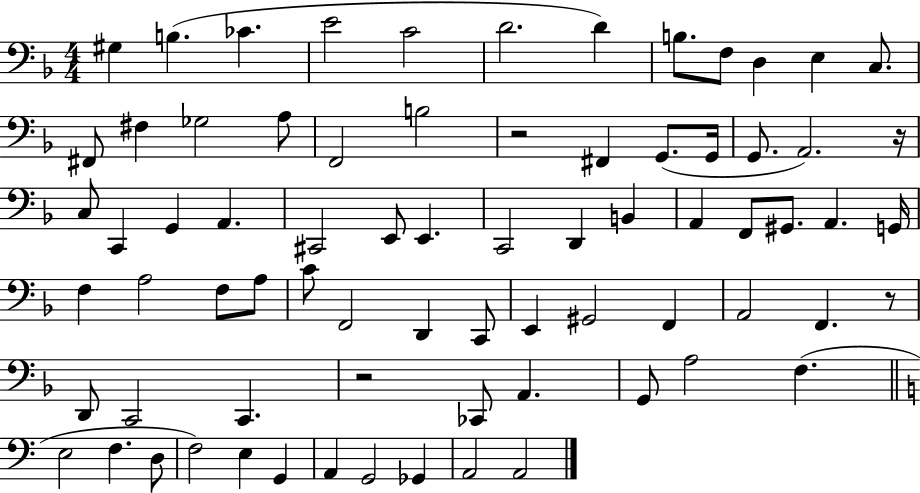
{
  \clef bass
  \numericTimeSignature
  \time 4/4
  \key f \major
  gis4 b4.( ces'4. | e'2 c'2 | d'2. d'4) | b8. f8 d4 e4 c8. | \break fis,8 fis4 ges2 a8 | f,2 b2 | r2 fis,4 g,8.( g,16 | g,8. a,2.) r16 | \break c8 c,4 g,4 a,4. | cis,2 e,8 e,4. | c,2 d,4 b,4 | a,4 f,8 gis,8. a,4. g,16 | \break f4 a2 f8 a8 | c'8 f,2 d,4 c,8 | e,4 gis,2 f,4 | a,2 f,4. r8 | \break d,8 c,2 c,4. | r2 ces,8 a,4. | g,8 a2 f4.( | \bar "||" \break \key c \major e2 f4. d8 | f2) e4 g,4 | a,4 g,2 ges,4 | a,2 a,2 | \break \bar "|."
}